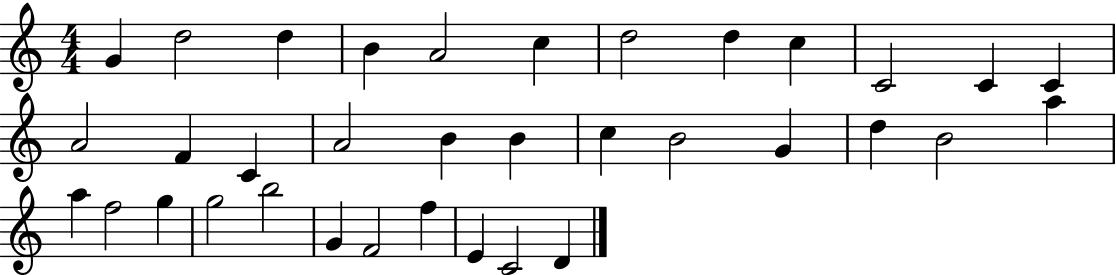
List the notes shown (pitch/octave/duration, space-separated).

G4/q D5/h D5/q B4/q A4/h C5/q D5/h D5/q C5/q C4/h C4/q C4/q A4/h F4/q C4/q A4/h B4/q B4/q C5/q B4/h G4/q D5/q B4/h A5/q A5/q F5/h G5/q G5/h B5/h G4/q F4/h F5/q E4/q C4/h D4/q